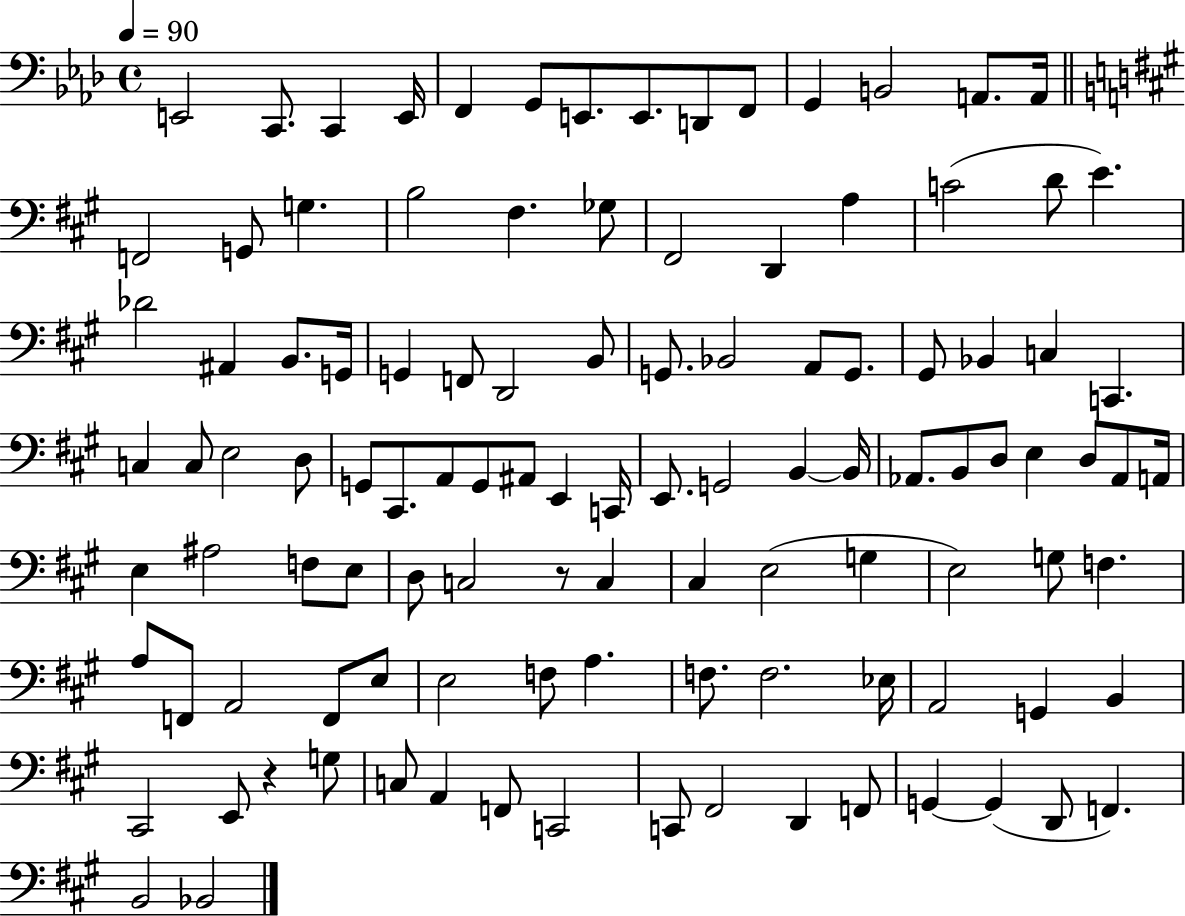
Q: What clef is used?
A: bass